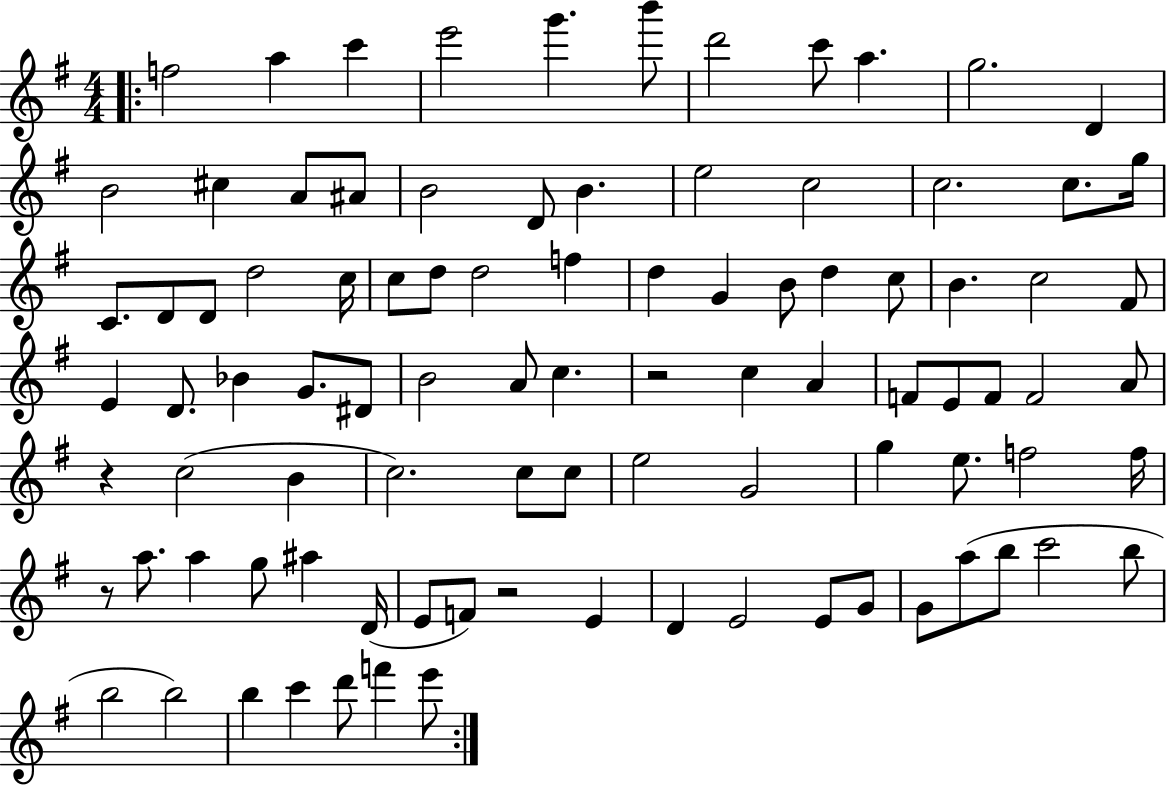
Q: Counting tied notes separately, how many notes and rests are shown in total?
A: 94